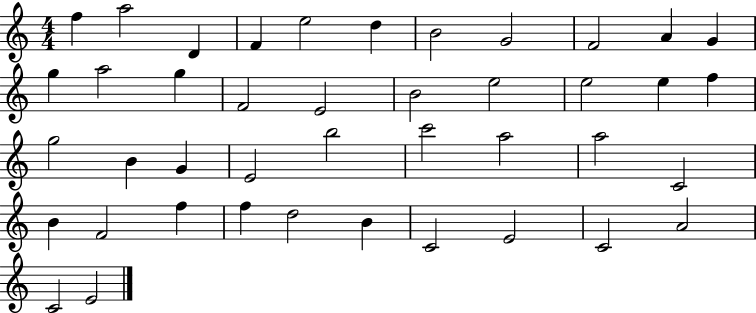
{
  \clef treble
  \numericTimeSignature
  \time 4/4
  \key c \major
  f''4 a''2 d'4 | f'4 e''2 d''4 | b'2 g'2 | f'2 a'4 g'4 | \break g''4 a''2 g''4 | f'2 e'2 | b'2 e''2 | e''2 e''4 f''4 | \break g''2 b'4 g'4 | e'2 b''2 | c'''2 a''2 | a''2 c'2 | \break b'4 f'2 f''4 | f''4 d''2 b'4 | c'2 e'2 | c'2 a'2 | \break c'2 e'2 | \bar "|."
}